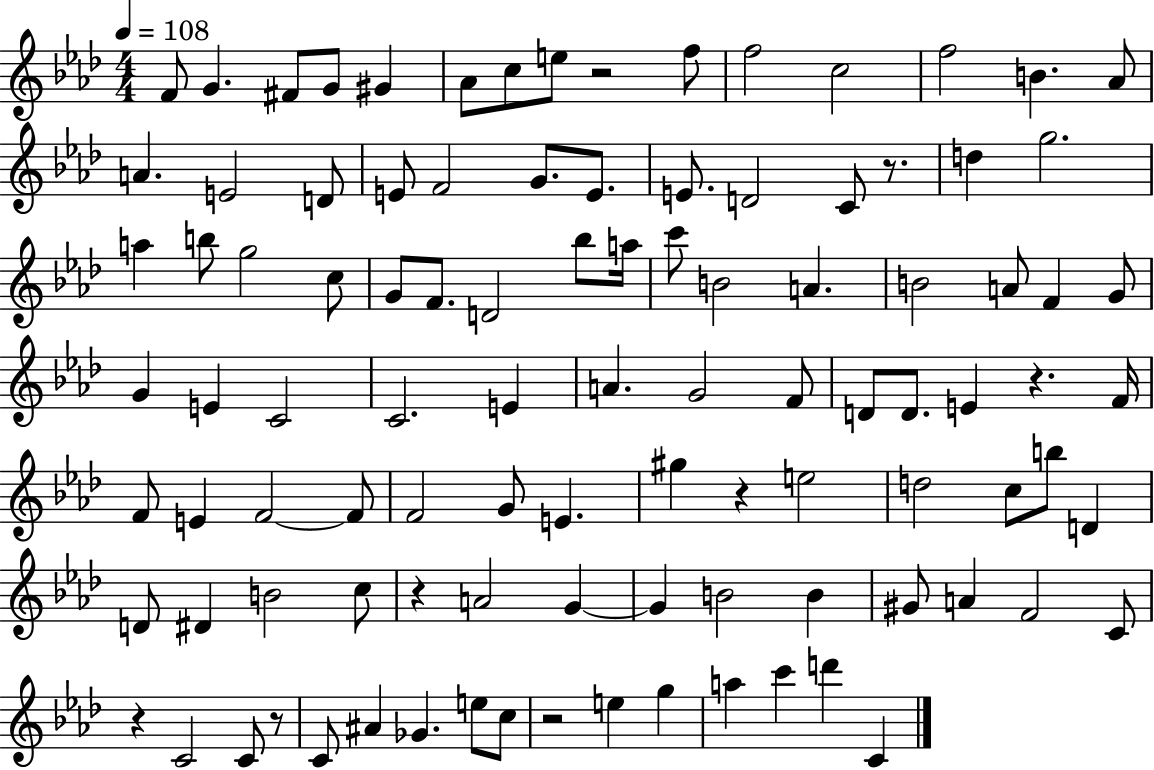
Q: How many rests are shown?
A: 8